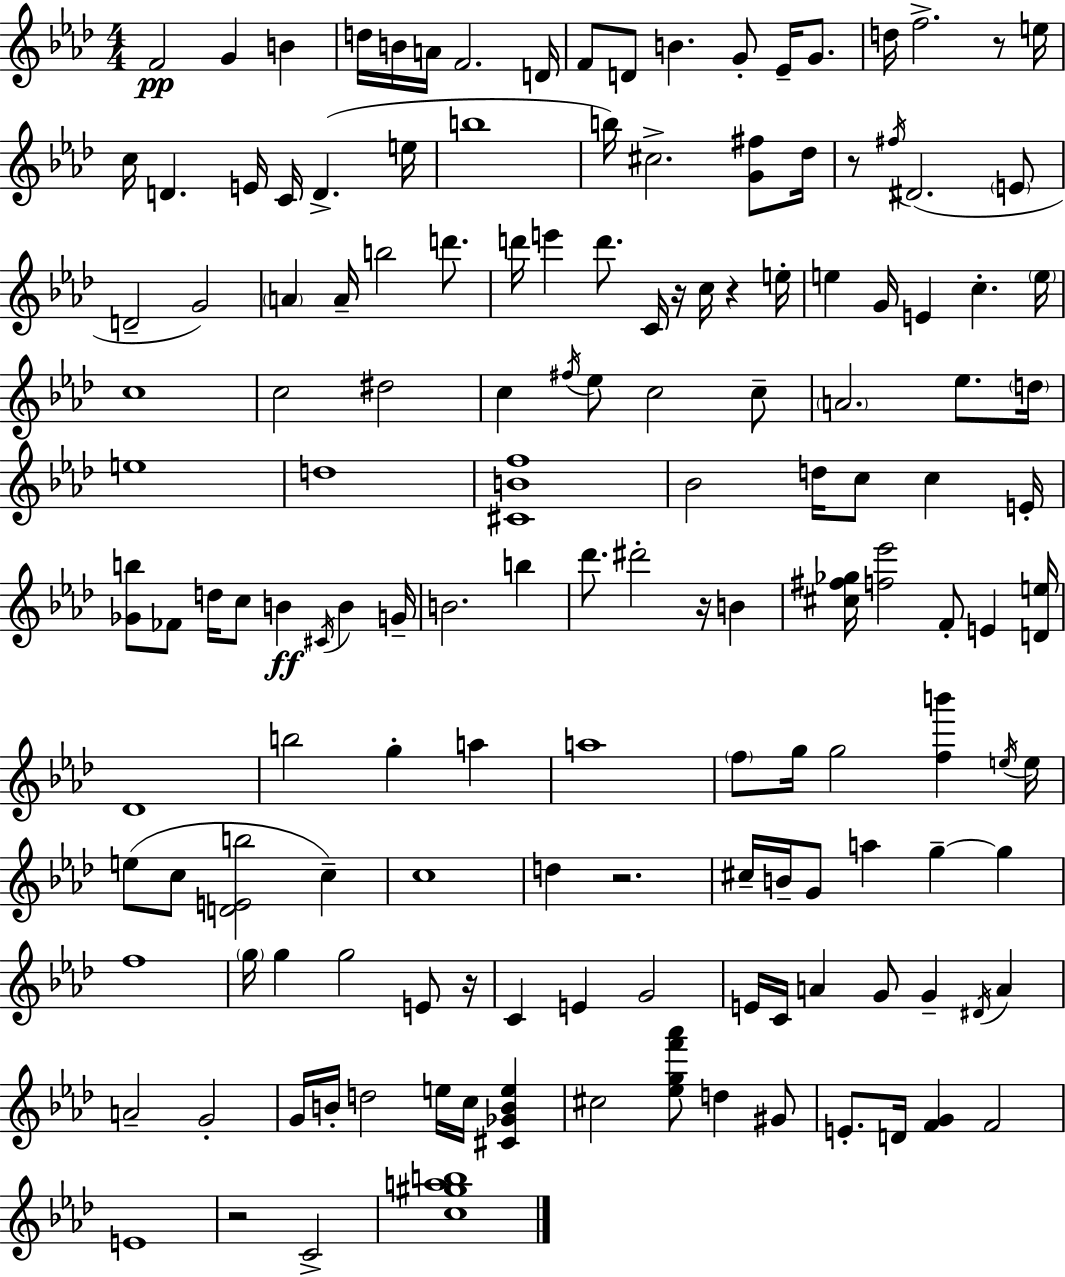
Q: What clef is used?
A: treble